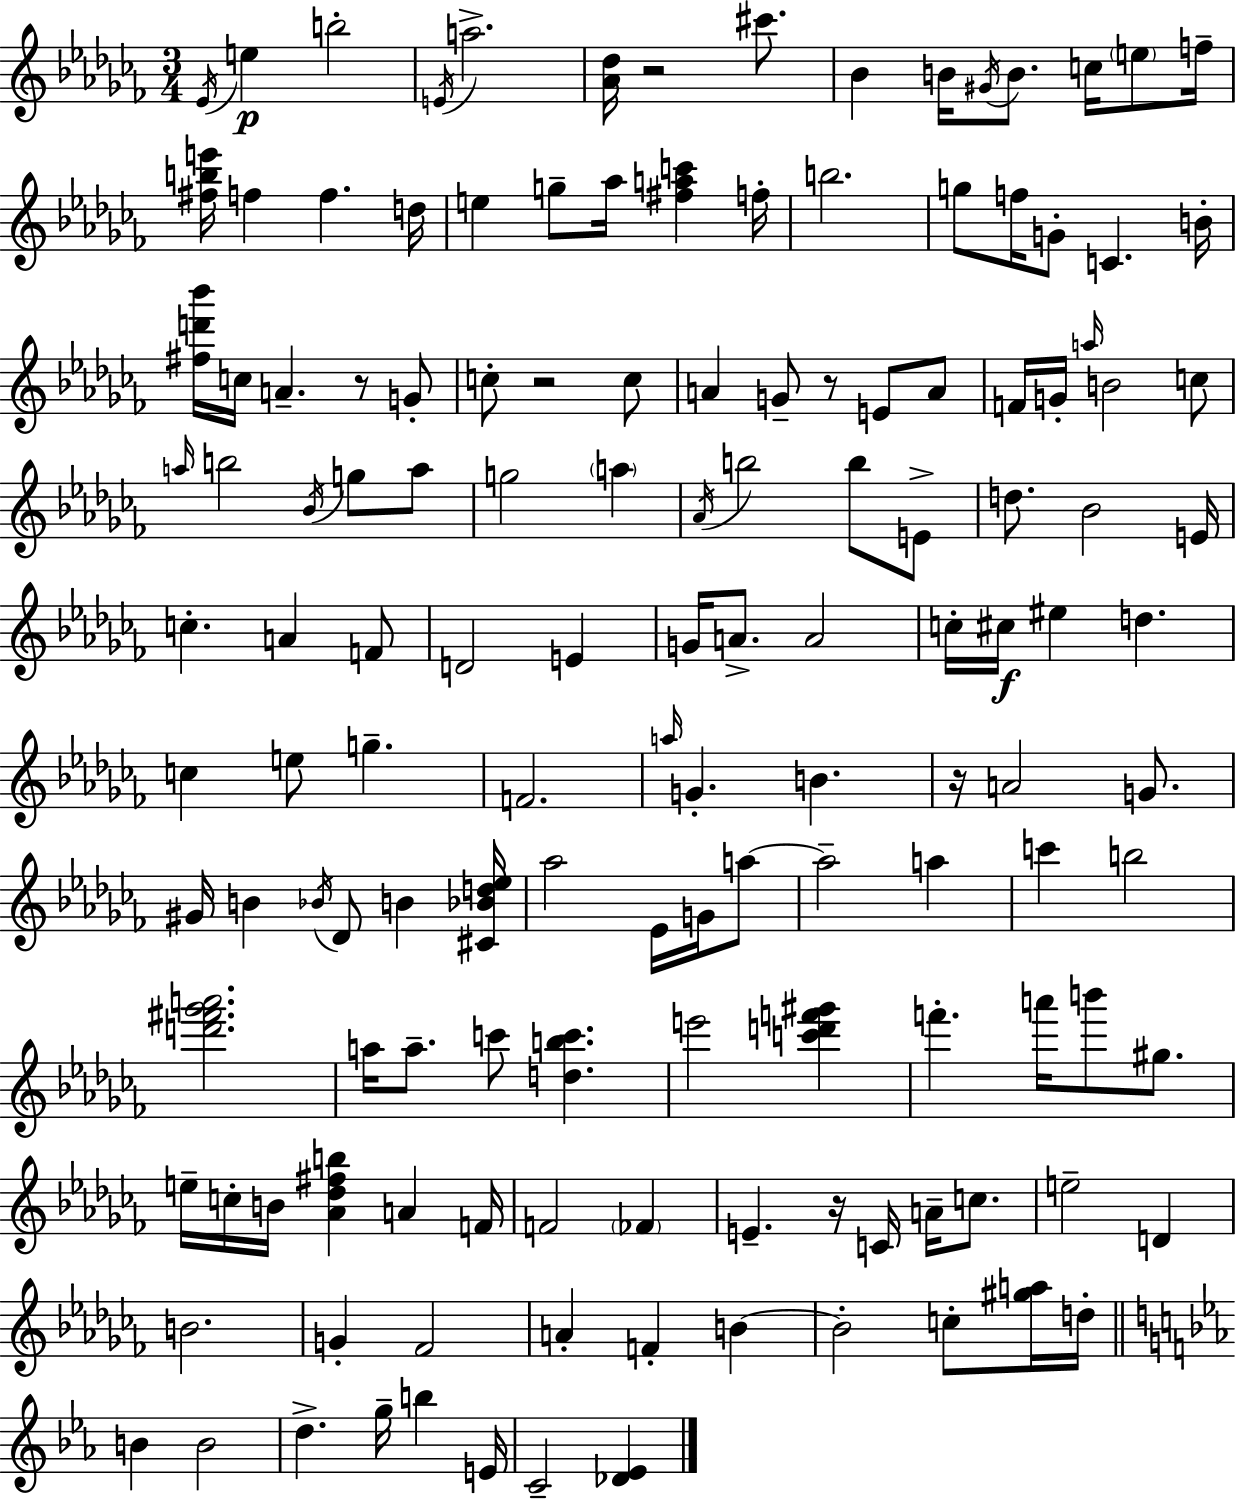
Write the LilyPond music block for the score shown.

{
  \clef treble
  \numericTimeSignature
  \time 3/4
  \key aes \minor
  \acciaccatura { ees'16 }\p e''4 b''2-. | \acciaccatura { e'16 } a''2.-> | <aes' des''>16 r2 cis'''8. | bes'4 b'16 \acciaccatura { gis'16 } b'8. c''16 \parenthesize e''8 f''16-- | \break <fis'' b'' e'''>16 f''4 f''4. d''16 | e''4 g''8-- aes''16 <fis'' a'' c'''>4 f''16-. | b''2. | g''8 f''16 g'8-. c'4. b'16-. | \break <fis'' d''' bes'''>16 c''16 a'4.-- r8 g'8-. | c''8-. r2 c''8 | a'4 g'8-- r8 e'8 a'8 | f'16 g'16-. \grace { a''16 } b'2 c''8 | \break \grace { a''16 } b''2 \acciaccatura { bes'16 } g''8 a''8 | g''2 \parenthesize a''4 | \acciaccatura { aes'16 } b''2 b''8 e'8-> | d''8. bes'2 e'16 | \break c''4.-. a'4 f'8 | d'2 e'4 | g'16 a'8.-> a'2 | c''16-. cis''16\f eis''4 d''4. | \break c''4 e''8 g''4.-- | f'2. | \grace { a''16 } g'4.-. b'4. | r16 a'2 g'8. | \break gis'16 b'4 \acciaccatura { bes'16 } des'8 b'4 <cis' bes' d'' ees''>16 | aes''2 ees'16 g'16 a''8~ | a''2-- a''4 | c'''4 b''2 | \break <d''' fis''' ges''' a'''>2. | a''16 a''8.-- c'''8 <d'' b'' c'''>4. | e'''2 <c''' d''' f''' gis'''>4 | f'''4.-. a'''16 b'''8 gis''8. | \break e''16-- c''16-. b'16 <aes' des'' fis'' b''>4 a'4 f'16 | f'2 \parenthesize fes'4 | e'4.-- r16 c'16 a'16-- c''8. | e''2-- d'4 | \break b'2. | g'4-. fes'2 | a'4-. f'4-. b'4~ | b'2-. c''8-. <gis'' a''>16 d''16-. | \break \bar "||" \break \key ees \major b'4 b'2 | d''4.-> g''16-- b''4 e'16 | c'2-- <des' ees'>4 | \bar "|."
}